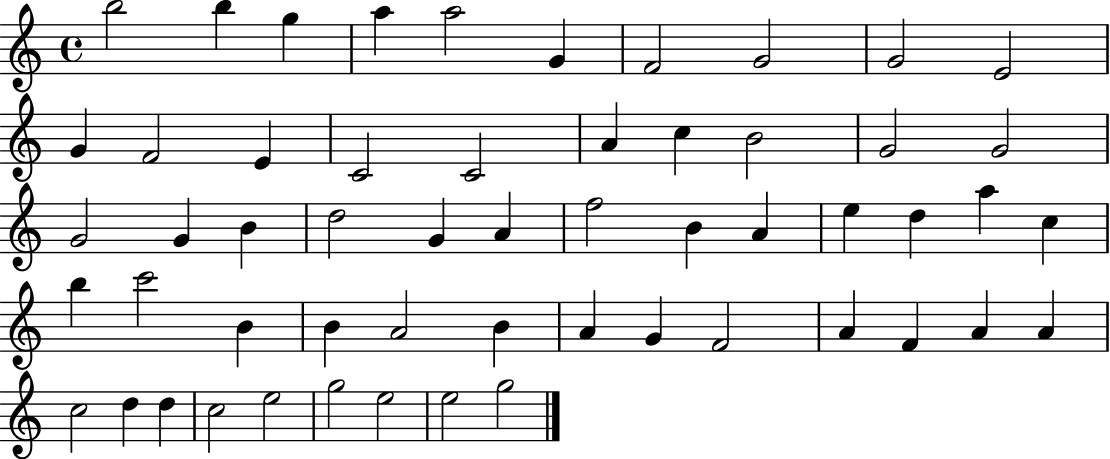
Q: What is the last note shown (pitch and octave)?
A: G5